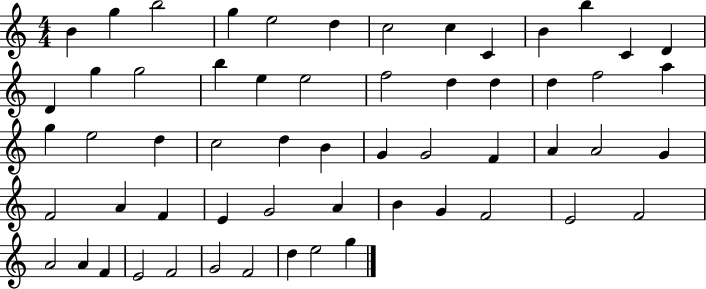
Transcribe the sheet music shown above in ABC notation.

X:1
T:
M:4/4
L:1/8
K:C
B2 g2 b4 | g2 e4 d2 | c4 c2 C2 | B2 b2 C2 D2 |
D2 g2 g4 | b2 e2 e4 | f4 d2 d2 | d2 f4 a2 |
g2 e4 d2 | c4 d2 B2 | G2 G4 F2 | A2 A4 G2 |
F4 A2 F2 | E2 G4 A2 | B2 G2 F4 | E4 F4 |
A4 A2 F2 | E4 F4 | G4 F4 | d2 e4 g2 |]